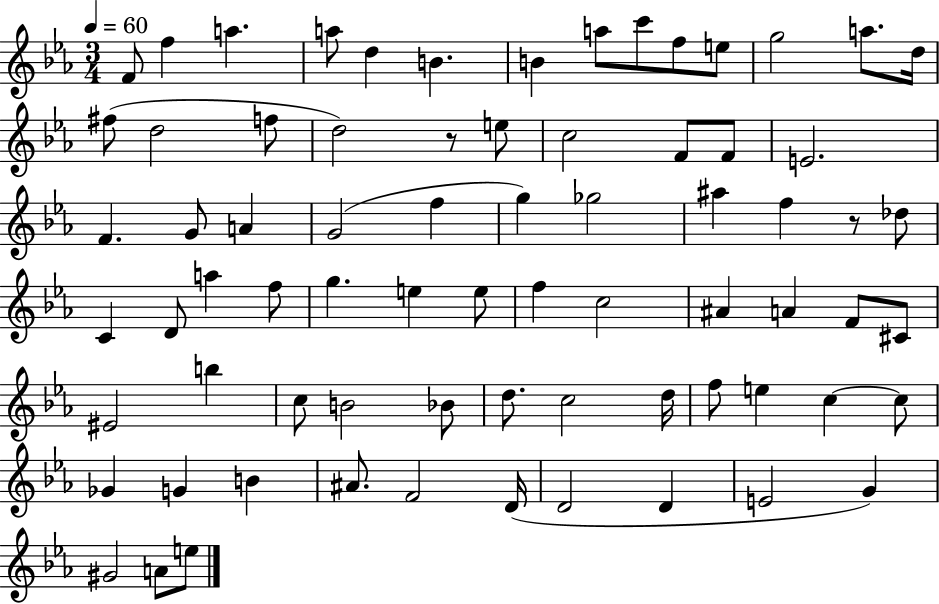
F4/e F5/q A5/q. A5/e D5/q B4/q. B4/q A5/e C6/e F5/e E5/e G5/h A5/e. D5/s F#5/e D5/h F5/e D5/h R/e E5/e C5/h F4/e F4/e E4/h. F4/q. G4/e A4/q G4/h F5/q G5/q Gb5/h A#5/q F5/q R/e Db5/e C4/q D4/e A5/q F5/e G5/q. E5/q E5/e F5/q C5/h A#4/q A4/q F4/e C#4/e E#4/h B5/q C5/e B4/h Bb4/e D5/e. C5/h D5/s F5/e E5/q C5/q C5/e Gb4/q G4/q B4/q A#4/e. F4/h D4/s D4/h D4/q E4/h G4/q G#4/h A4/e E5/e